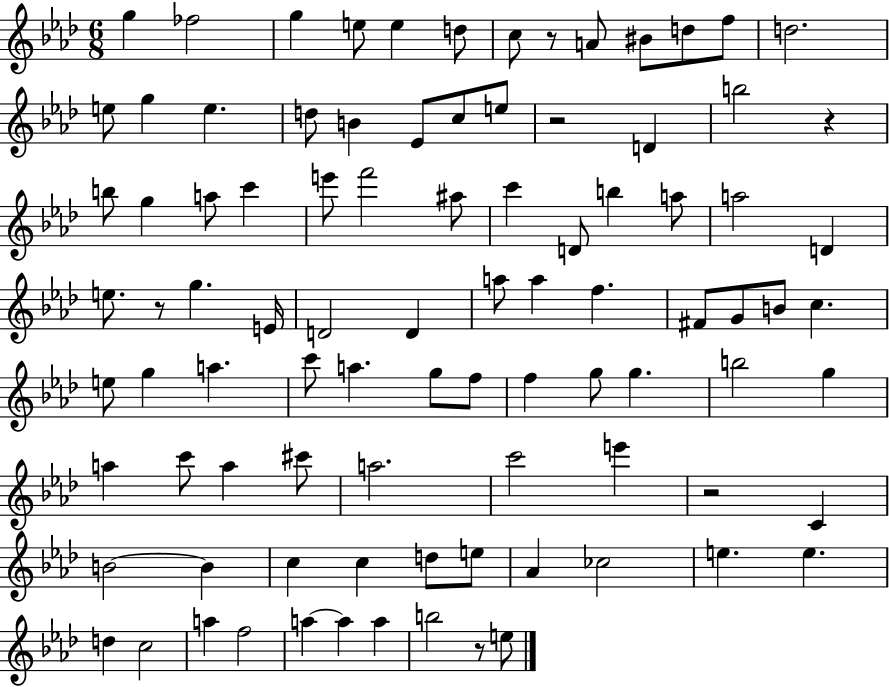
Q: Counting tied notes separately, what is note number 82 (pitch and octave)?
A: A5